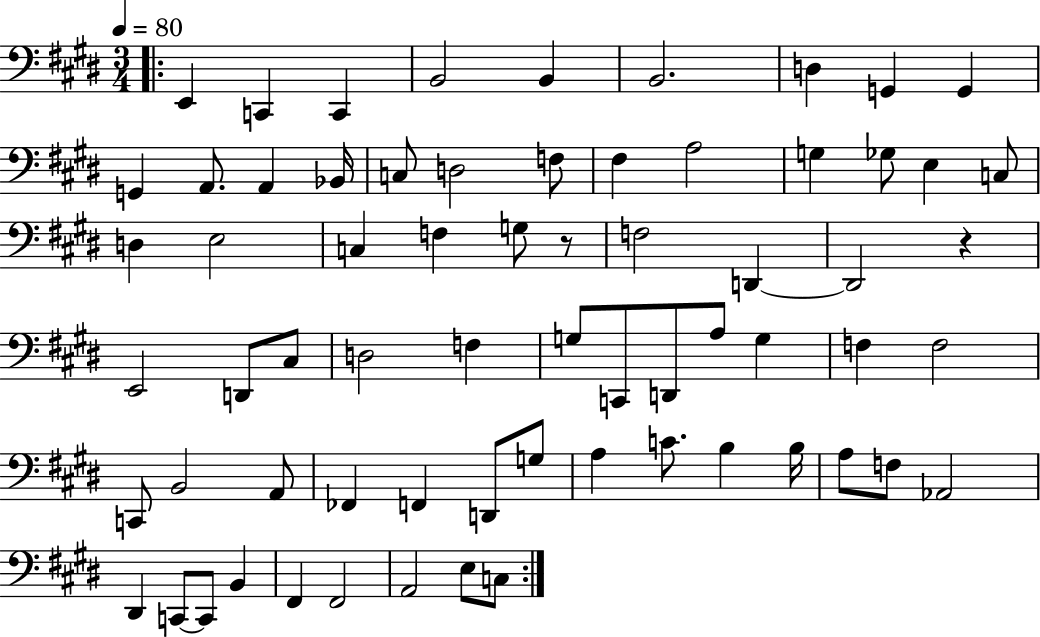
{
  \clef bass
  \numericTimeSignature
  \time 3/4
  \key e \major
  \tempo 4 = 80
  \repeat volta 2 { \bar ".|:" e,4 c,4 c,4 | b,2 b,4 | b,2. | d4 g,4 g,4 | \break g,4 a,8. a,4 bes,16 | c8 d2 f8 | fis4 a2 | g4 ges8 e4 c8 | \break d4 e2 | c4 f4 g8 r8 | f2 d,4~ | d,2 r4 | \break e,2 d,8 cis8 | d2 f4 | g8 c,8 d,8 a8 g4 | f4 f2 | \break c,8 b,2 a,8 | fes,4 f,4 d,8 g8 | a4 c'8. b4 b16 | a8 f8 aes,2 | \break dis,4 c,8~ c,8 b,4 | fis,4 fis,2 | a,2 e8 c8 | }
}